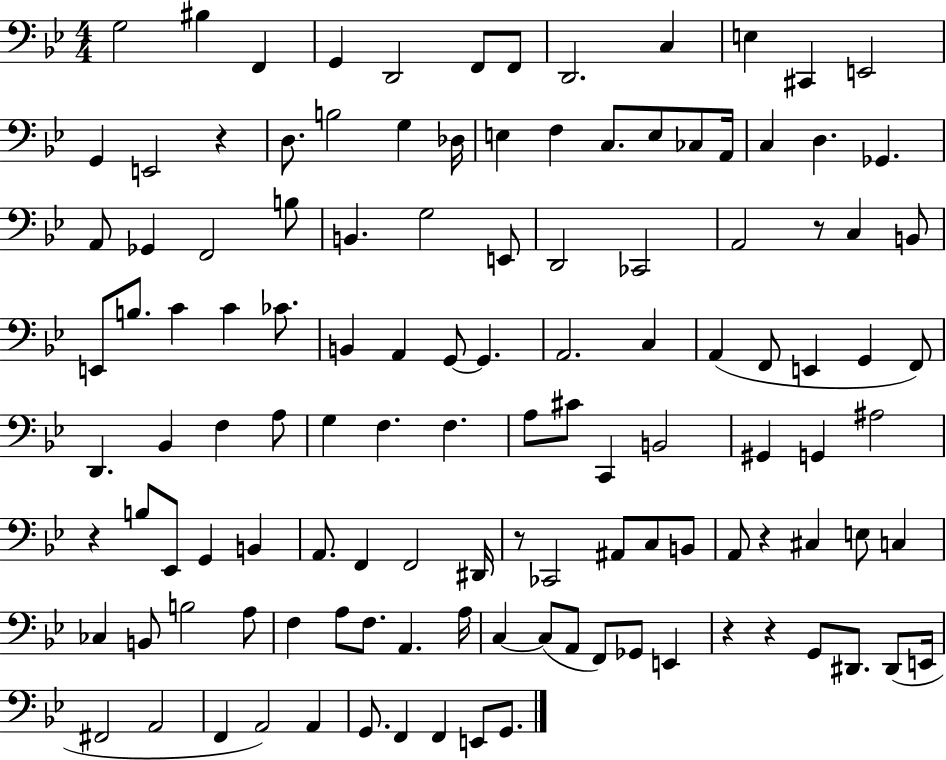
G3/h B#3/q F2/q G2/q D2/h F2/e F2/e D2/h. C3/q E3/q C#2/q E2/h G2/q E2/h R/q D3/e. B3/h G3/q Db3/s E3/q F3/q C3/e. E3/e Cb3/e A2/s C3/q D3/q. Gb2/q. A2/e Gb2/q F2/h B3/e B2/q. G3/h E2/e D2/h Cb2/h A2/h R/e C3/q B2/e E2/e B3/e. C4/q C4/q Cb4/e. B2/q A2/q G2/e G2/q. A2/h. C3/q A2/q F2/e E2/q G2/q F2/e D2/q. Bb2/q F3/q A3/e G3/q F3/q. F3/q. A3/e C#4/e C2/q B2/h G#2/q G2/q A#3/h R/q B3/e Eb2/e G2/q B2/q A2/e. F2/q F2/h D#2/s R/e Cb2/h A#2/e C3/e B2/e A2/e R/q C#3/q E3/e C3/q Cb3/q B2/e B3/h A3/e F3/q A3/e F3/e. A2/q. A3/s C3/q C3/e A2/e F2/e Gb2/e E2/q R/q R/q G2/e D#2/e. D#2/e E2/s F#2/h A2/h F2/q A2/h A2/q G2/e. F2/q F2/q E2/e G2/e.